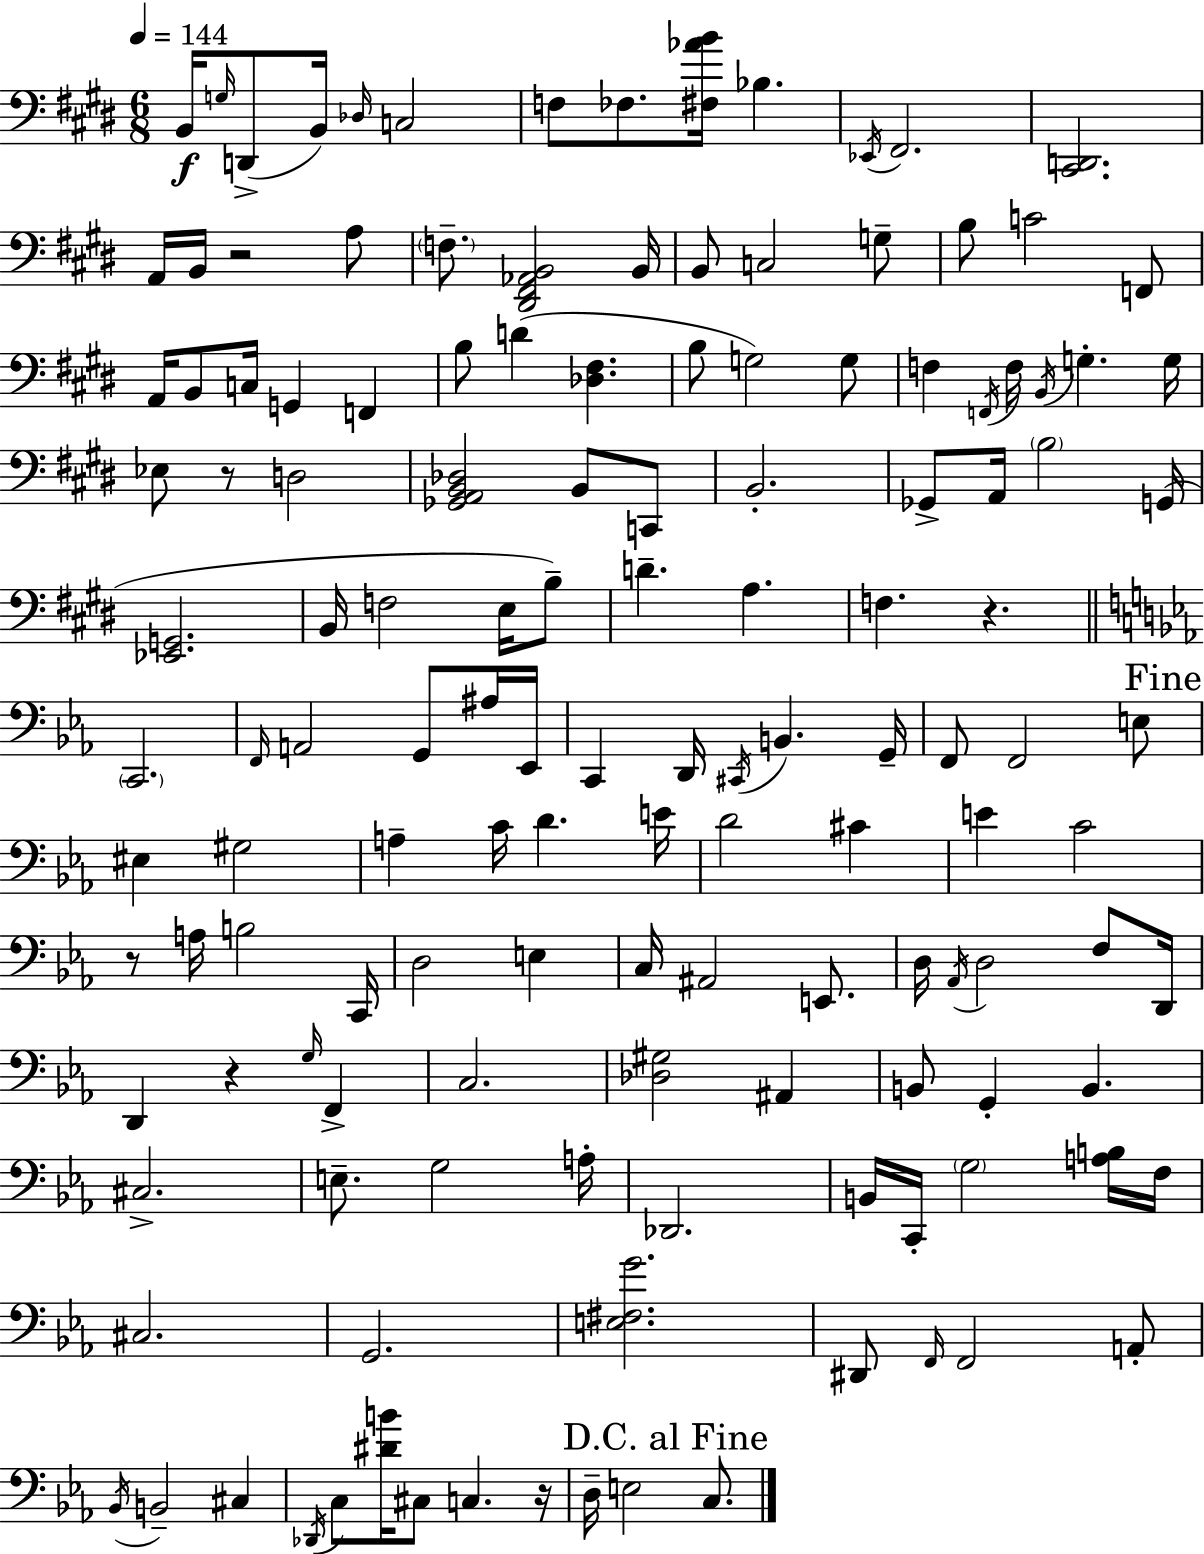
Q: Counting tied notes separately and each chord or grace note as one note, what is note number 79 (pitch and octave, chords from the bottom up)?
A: D4